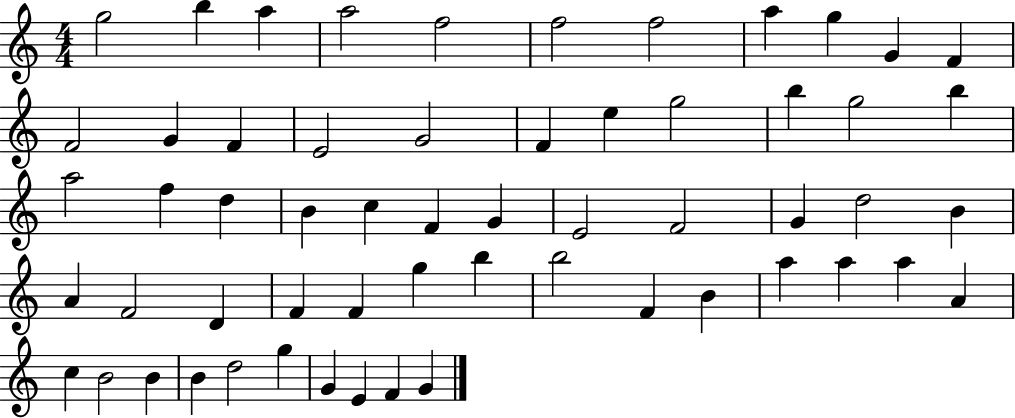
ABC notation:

X:1
T:
M:4/4
L:1/8
K:C
g4 b2 a2 | a4 f4 | f4 f4 | a2 g2 G2 F2 |
F4 G2 F2 | E4 G4 | F2 e2 g4 | b2 g4 b2 |
a4 f2 d2 | B2 c2 F2 G2 | E4 F4 | G2 d4 B2 |
A2 F4 D2 | F2 F2 g2 b2 | b4 F2 B2 | a2 a2 a2 A2 |
c2 B4 B2 | B2 d4 g2 | G2 E2 F2 G2 |]